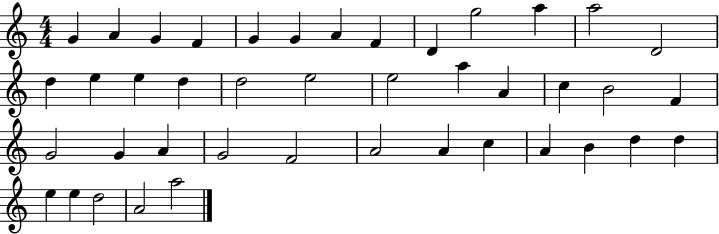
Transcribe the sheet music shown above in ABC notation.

X:1
T:
M:4/4
L:1/8
K:C
G2 A2 G2 F2 | G2 G2 A2 F2 | D2 g4 a2 | a4 D4 |
d2 e2 e2 d2 | d4 e4 | e4 a2 A2 | c2 B4 F2 |
G4 G2 A2 | G4 F4 | A4 A2 c2 | A2 B2 d2 d2 |
e2 e2 d4 | A4 a4 |]